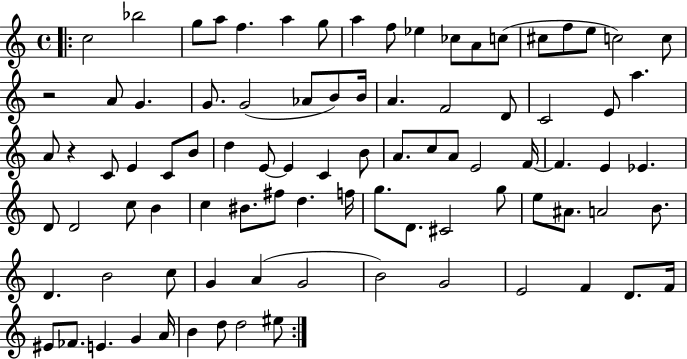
X:1
T:
M:C
L:1/8
K:C
|: c4 _b4 | g a f3 a2 g | a2 f _e2 _c A (=c | ^c f e =c4) =c |
z4 A G3 | G3/2 (G4 _A B) B/2 | A3 F4 D | C4 E a3 |
A z2 C E2 C B | d2 E- E2 C2 B | A3/2 c A E4 F/2- | F3 E2 _E3 |
D D4 c B2 | c2 ^B3/2 ^f d3 =f/2 | g3/2 D3/2 ^C4 g | e ^A3/2 =A4 B3/2 |
D3 B4 c | G2 (A2 G4 | B4) G4 | E4 F2 D3/2 F/2 |
^E _F3/2 =E3 G2 A/2 | B2 d d4 ^e :|